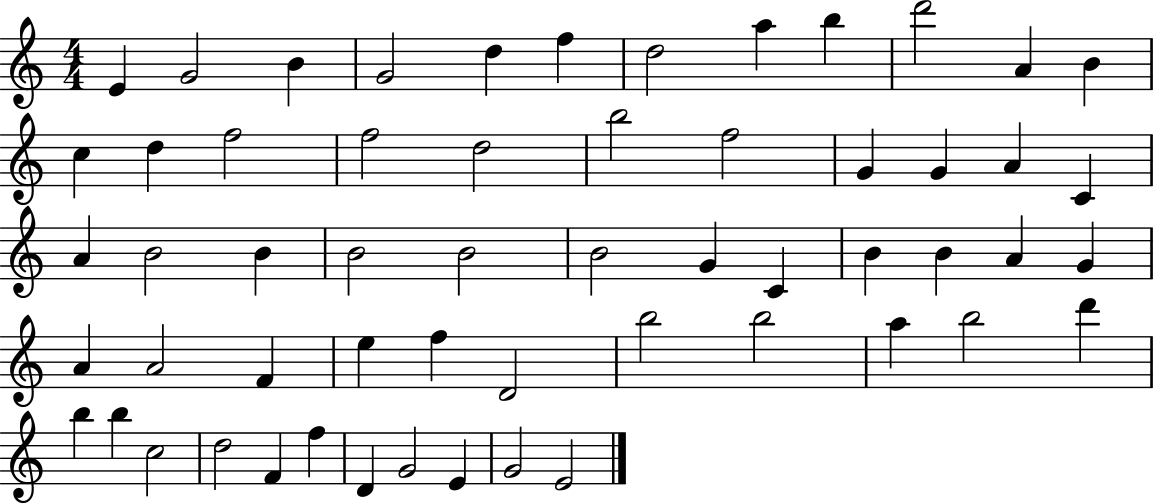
{
  \clef treble
  \numericTimeSignature
  \time 4/4
  \key c \major
  e'4 g'2 b'4 | g'2 d''4 f''4 | d''2 a''4 b''4 | d'''2 a'4 b'4 | \break c''4 d''4 f''2 | f''2 d''2 | b''2 f''2 | g'4 g'4 a'4 c'4 | \break a'4 b'2 b'4 | b'2 b'2 | b'2 g'4 c'4 | b'4 b'4 a'4 g'4 | \break a'4 a'2 f'4 | e''4 f''4 d'2 | b''2 b''2 | a''4 b''2 d'''4 | \break b''4 b''4 c''2 | d''2 f'4 f''4 | d'4 g'2 e'4 | g'2 e'2 | \break \bar "|."
}